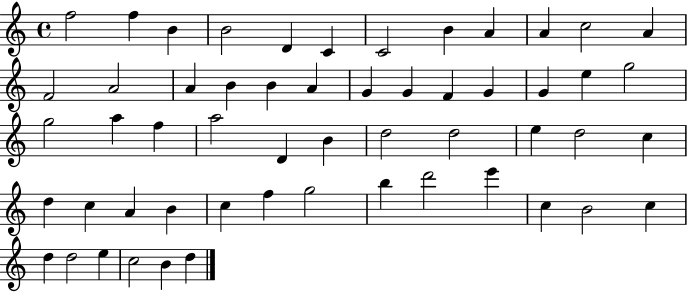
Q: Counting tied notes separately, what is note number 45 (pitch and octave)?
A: D6